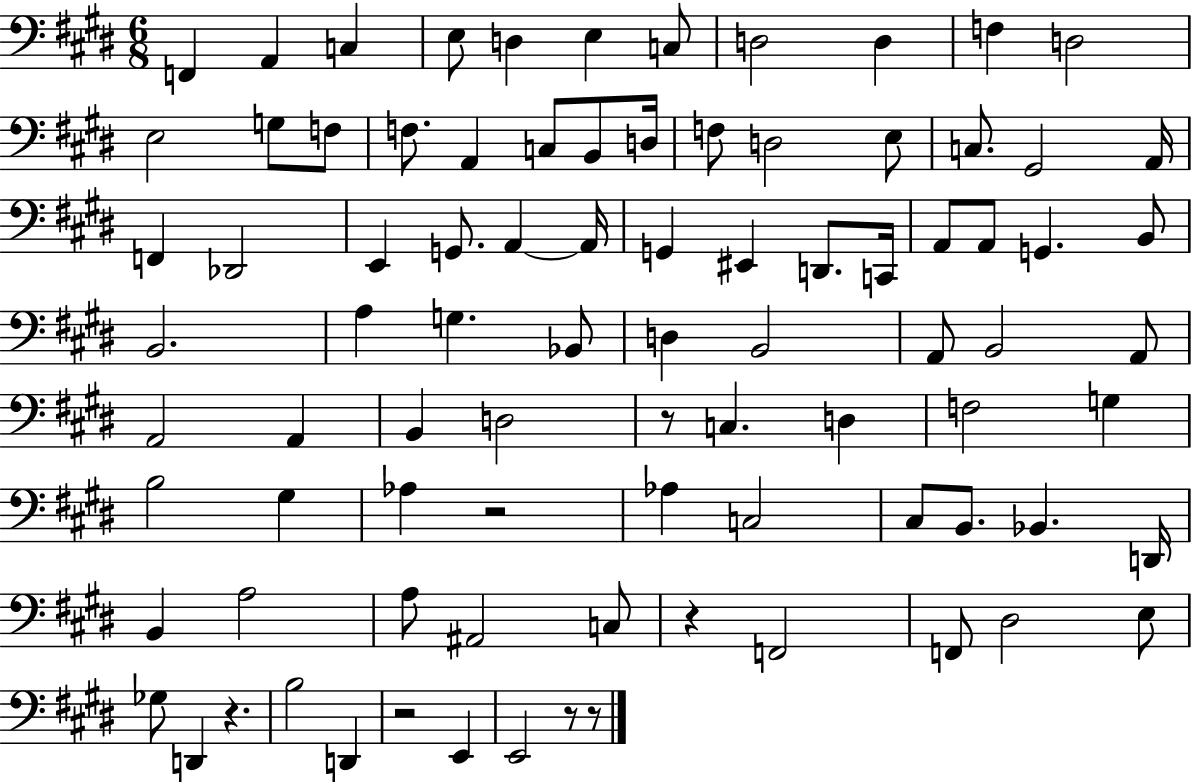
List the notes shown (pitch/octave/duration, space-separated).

F2/q A2/q C3/q E3/e D3/q E3/q C3/e D3/h D3/q F3/q D3/h E3/h G3/e F3/e F3/e. A2/q C3/e B2/e D3/s F3/e D3/h E3/e C3/e. G#2/h A2/s F2/q Db2/h E2/q G2/e. A2/q A2/s G2/q E#2/q D2/e. C2/s A2/e A2/e G2/q. B2/e B2/h. A3/q G3/q. Bb2/e D3/q B2/h A2/e B2/h A2/e A2/h A2/q B2/q D3/h R/e C3/q. D3/q F3/h G3/q B3/h G#3/q Ab3/q R/h Ab3/q C3/h C#3/e B2/e. Bb2/q. D2/s B2/q A3/h A3/e A#2/h C3/e R/q F2/h F2/e D#3/h E3/e Gb3/e D2/q R/q. B3/h D2/q R/h E2/q E2/h R/e R/e